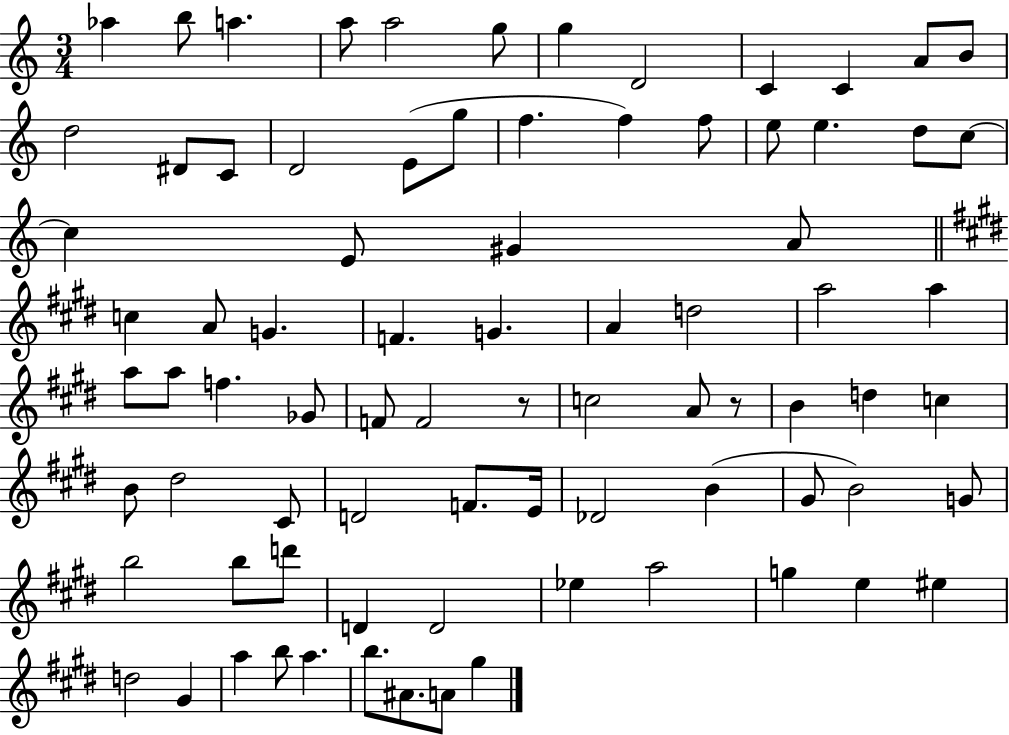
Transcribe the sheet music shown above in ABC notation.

X:1
T:
M:3/4
L:1/8
K:C
_a2 b =a3 | a a4 g | g2 D4 | C2 C2 A B |
d4 ^D C | D4 (E g | f3 f2) f | e e3 d c- |
c2 E ^G2 A ||
K:E
=c2 A =G3 | =F3 =G3 | A2 =d4 | a4 a2 |
a a =f3 _G | =F =F4 z | =c4 A z | B2 =d2 =c2 |
B d4 C | =D4 =F3/2 E/2 | _D4 (B2 | G B4) =G |
b4 b =d' | =D2 =D4 | _e2 a4 | =g2 e2 ^e2 |
=d4 G2 | a2 b a3 | b3/2 ^A3/2 =A g2 |]